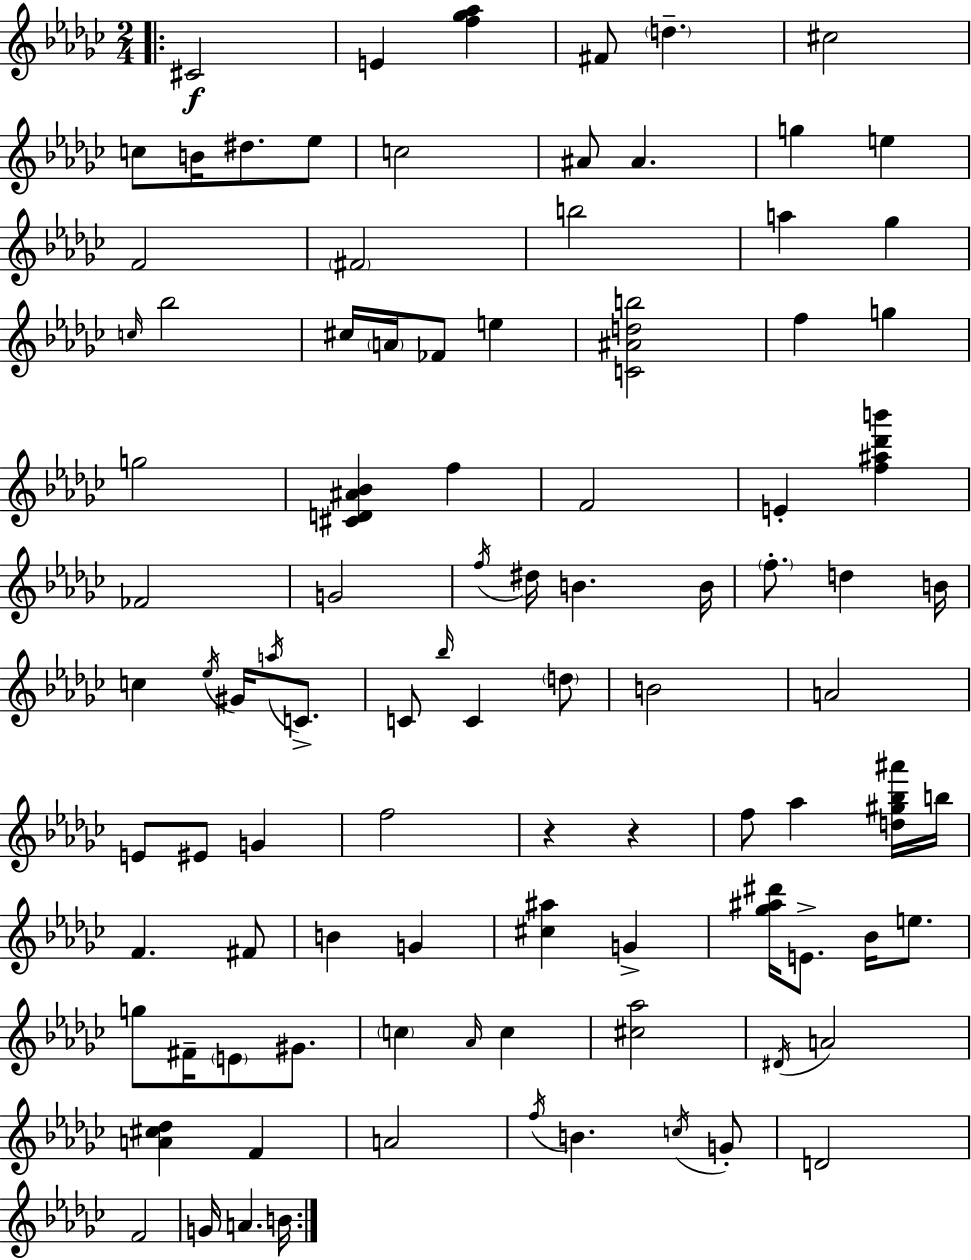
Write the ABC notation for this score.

X:1
T:
M:2/4
L:1/8
K:Ebm
|: !f!^C4 | =E2 [fga]2 | ^F !tenuto!=d3 | ^c4 |
=c =B/2 ^d3/2 e | =c4 | ^A ^A3 | =g2 =e2 |
F4 | ^F4 | =b4 | =a2 g2 |
{=c/2} b4 | ^c/2 =A/2 _F =e2 | [=C^A=d=b]4 | f2 =g2 |
=g4 | [^C=D^AB]2 f2 | F4 | .=E2 [f^ad'=b']2 |
_F4 | =G4 | {/f/2} ^d/2 =B3 =B/2 | .f3/2 =d2 =B/2 |
=c2 {/e/2} ^G/2 {/=a/2} !accent!=C3/2 | =C {b/2} =C2 =d | =B4 | =A4 |
=E ^E =G2 | f4 | z2 z2 | f a2 [=d^gb^a']/2 =b/2 |
F3 ^F | =B2 =G2 | [^c^a]2 !accent!=G2 | [g^a^d']/2 !accent!=E3/2 B/2 =e3/2 |
=g !tenuto!^F/2 =E ^G3/2 | =c2 {A/2} =c2 | [^ca]4 | {/^D/2} =A4 |
[=A^cd]2 F2 | =A4 | {/f/2} =B3 {/=c/2} .=G | =D4 |
F4 | =G/2 =A3 =B/2 :|